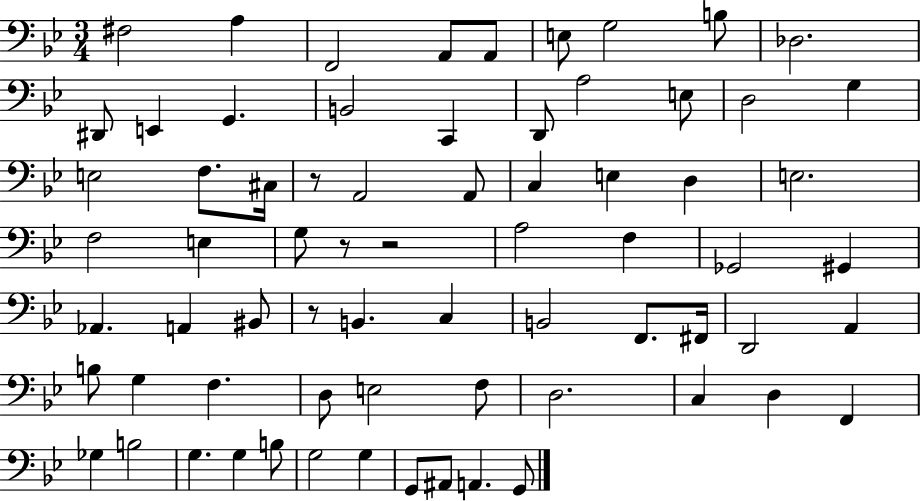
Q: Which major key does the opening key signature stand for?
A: Bb major